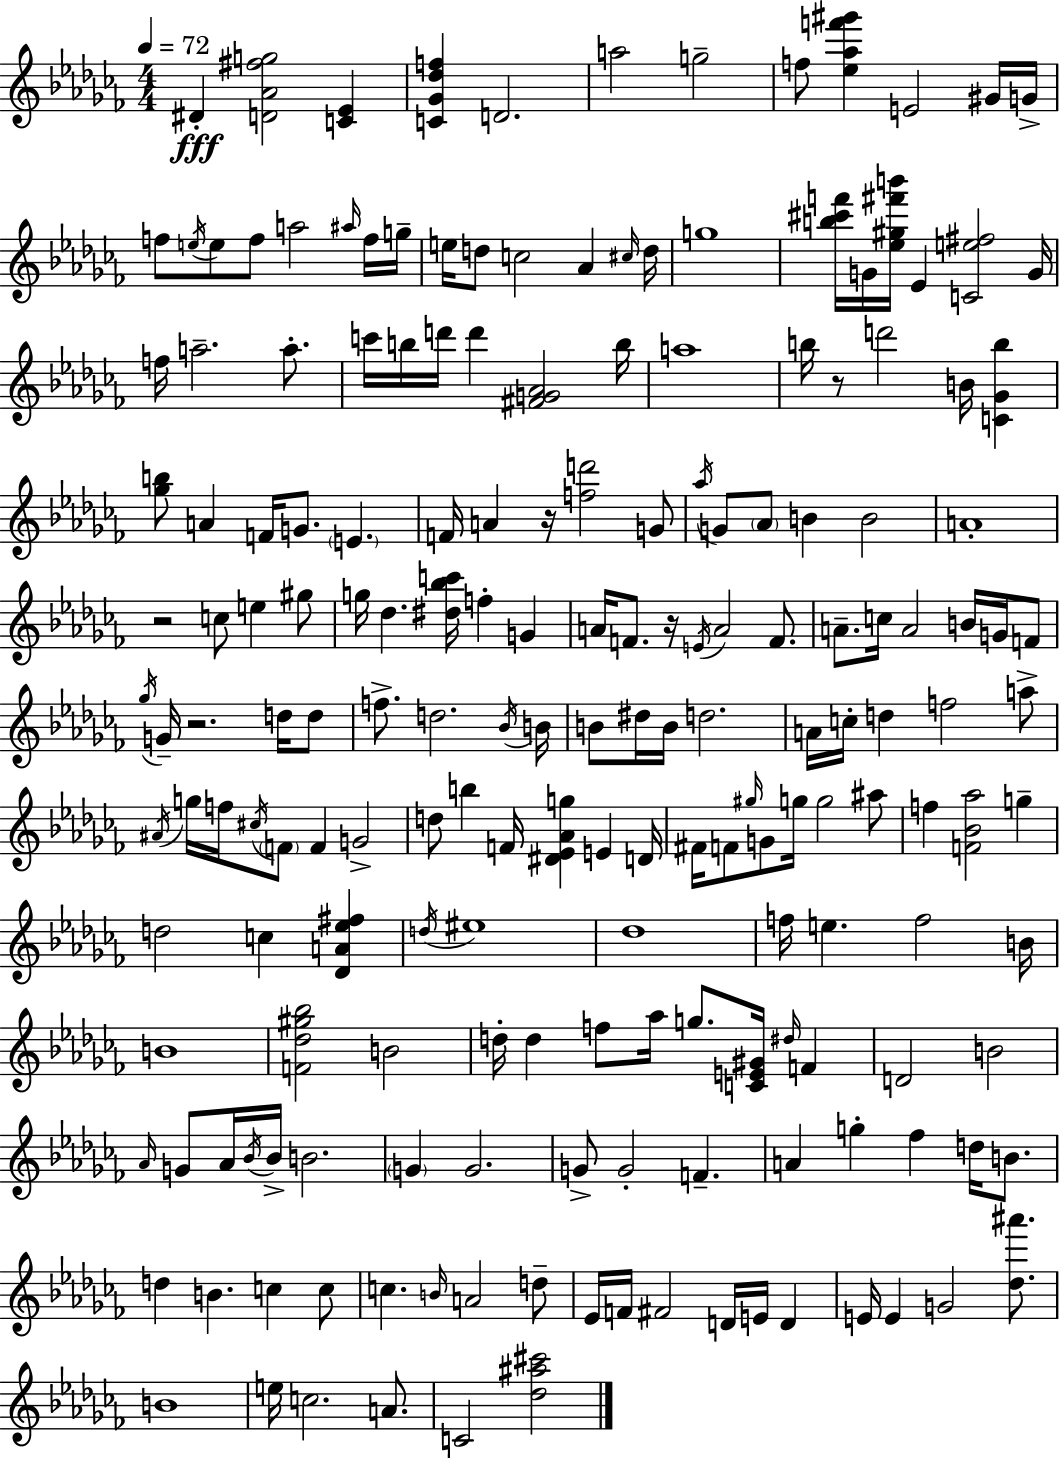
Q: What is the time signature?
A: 4/4